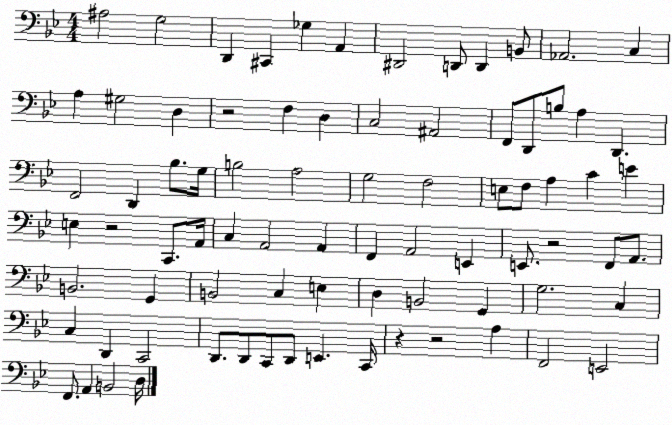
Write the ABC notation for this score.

X:1
T:
M:4/4
L:1/8
K:Bb clef=bass
^A,4 G,4 | D,,2 ^C,,2 _G,2 A,,2 | ^D,,4 =D,, =D,,2 =B,, | _A,,6 C,2 |
A,2 ^G,4 D,2 | z4 F,2 D,2 | C,4 ^A,,4 | F,, D,, =B, A,2 D,,3 |
F,,4 D,,2 B,3/2 G,/2 | =B,4 A,4 | G,4 F,4 | =E, F, A,2 C2 =E2 |
=E,2 z4 C,,3/2 A,,/2 | C,2 A,,4 A,,2 | F,,2 A,,4 =E,,2 | =E,,3/2 z4 F,, A,,3/2 |
=B,,6 G,,2 | =B,,4 C,2 =E,2 | D,2 =B,,4 G,,2 | G,6 C,2 |
C,2 D,,2 C,,4 | D,,3/2 D,, C,, D,, =E,,3 C,,/2 | z2 z4 A,2 | F,,4 =E,,4 |
F,,3/2 A,,2 =B,,4 D,/2 |]